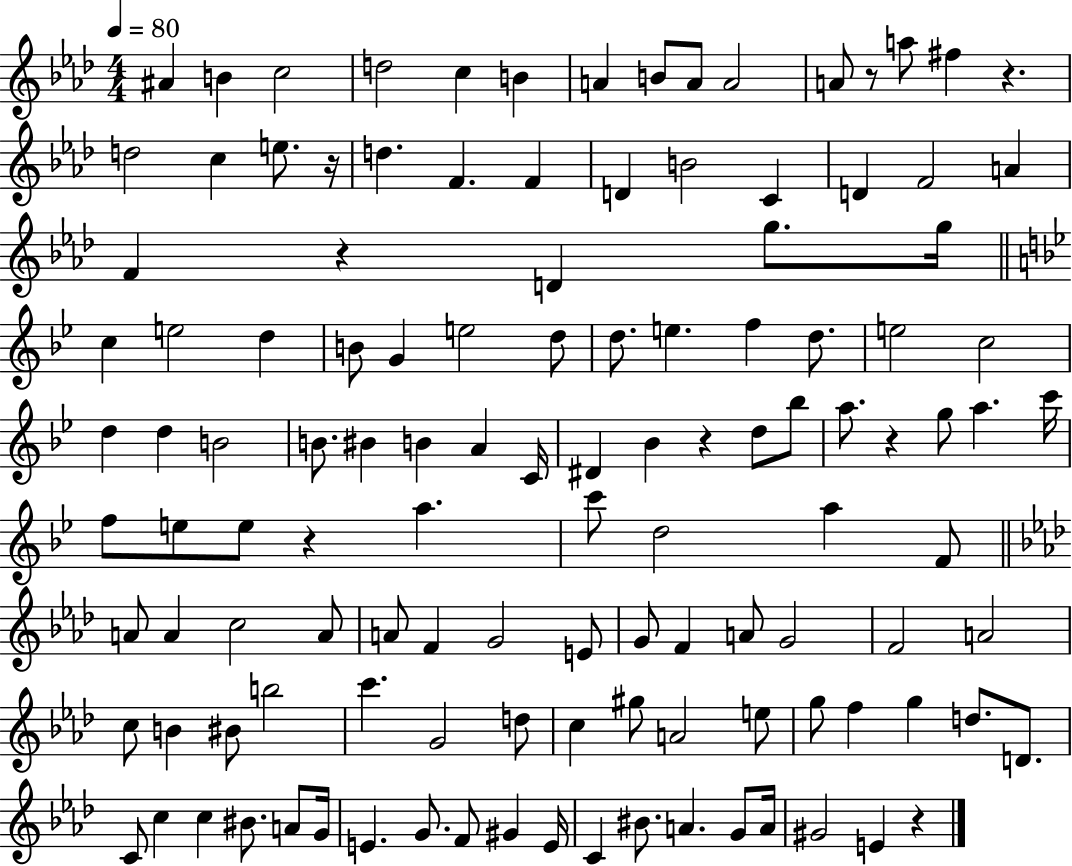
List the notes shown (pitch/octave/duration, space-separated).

A#4/q B4/q C5/h D5/h C5/q B4/q A4/q B4/e A4/e A4/h A4/e R/e A5/e F#5/q R/q. D5/h C5/q E5/e. R/s D5/q. F4/q. F4/q D4/q B4/h C4/q D4/q F4/h A4/q F4/q R/q D4/q G5/e. G5/s C5/q E5/h D5/q B4/e G4/q E5/h D5/e D5/e. E5/q. F5/q D5/e. E5/h C5/h D5/q D5/q B4/h B4/e. B#4/q B4/q A4/q C4/s D#4/q Bb4/q R/q D5/e Bb5/e A5/e. R/q G5/e A5/q. C6/s F5/e E5/e E5/e R/q A5/q. C6/e D5/h A5/q F4/e A4/e A4/q C5/h A4/e A4/e F4/q G4/h E4/e G4/e F4/q A4/e G4/h F4/h A4/h C5/e B4/q B#4/e B5/h C6/q. G4/h D5/e C5/q G#5/e A4/h E5/e G5/e F5/q G5/q D5/e. D4/e. C4/e C5/q C5/q B#4/e. A4/e G4/s E4/q. G4/e. F4/e G#4/q E4/s C4/q B#4/e. A4/q. G4/e A4/s G#4/h E4/q R/q